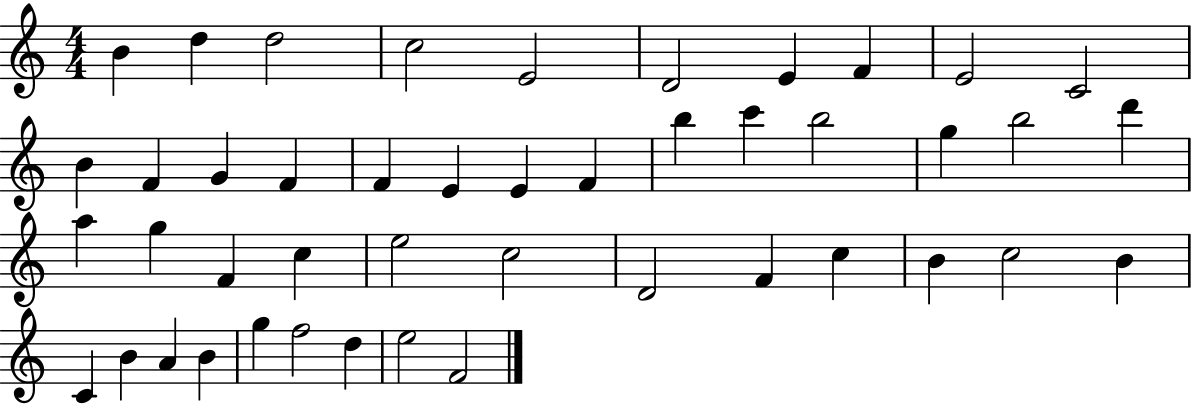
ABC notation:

X:1
T:
M:4/4
L:1/8
K:C
B2 d2 d4 | c4 E4 | D4 E2 F2 | E4 C4 |
B2 F2 G2 F2 | F2 E2 E2 F2 | b2 c'2 b4 | g2 b4 d'2 |
a2 g2 F2 c2 | e4 c4 | D4 F2 c2 | B2 c4 B2 |
C2 B2 A2 B2 | g2 f4 d2 | e4 F4 |]